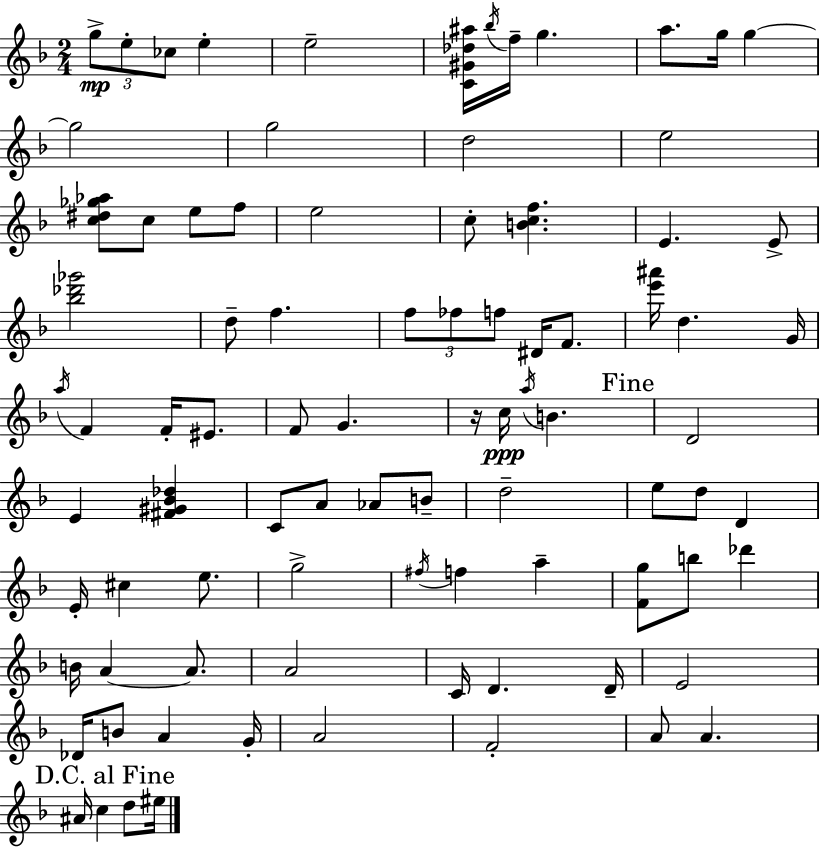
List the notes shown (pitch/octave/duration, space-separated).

3(G5/e E5/e Cb5/e) E5/q E5/h [C4,G#4,Db5,A#5]/s {Bb5/s} F5/s G5/q. A5/e. G5/s G5/q G5/h G5/h D5/h E5/h [C5,D#5,Gb5,Ab5]/e C5/e E5/e F5/e E5/h C5/e [B4,C5,F5]/q. E4/q. E4/e [Bb5,Db6,Gb6]/h D5/e F5/q. 3(F5/e Fb5/e F5/e) D#4/s F4/e. [E6,A#6]/s D5/q. G4/s {A5/s} F4/q F4/s E#4/e. F4/e G4/q. R/s C5/s {A5/s} B4/q. D4/h E4/q [F#4,G#4,Bb4,Db5]/q C4/e A4/e Ab4/e B4/e D5/h E5/e D5/e D4/q E4/s C#5/q E5/e. G5/h {F#5/s} F5/q A5/q [F4,G5]/e B5/e Db6/q B4/s A4/q A4/e. A4/h C4/s D4/q. D4/s E4/h Db4/s B4/e A4/q G4/s A4/h F4/h A4/e A4/q. A#4/s C5/q D5/e E#5/s